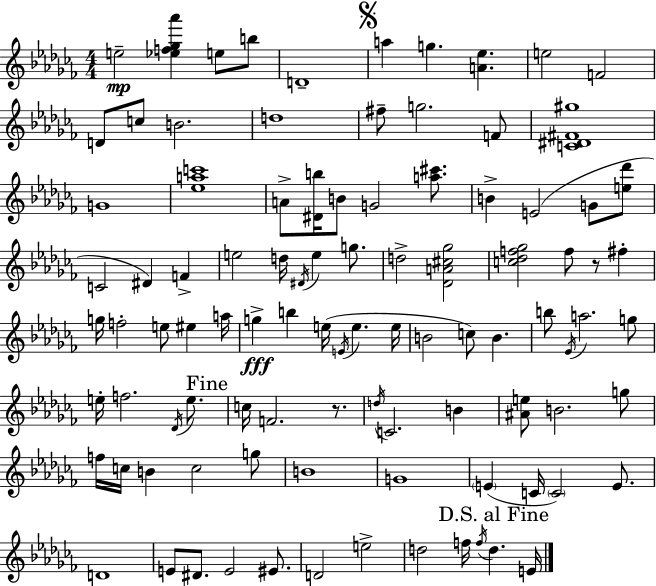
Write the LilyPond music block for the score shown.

{
  \clef treble
  \numericTimeSignature
  \time 4/4
  \key aes \minor
  e''2--\mp <ees'' f'' ges'' aes'''>4 e''8 b''8 | d'1-- | \mark \markup { \musicglyph "scripts.segno" } a''4 g''4. <a' ees''>4. | e''2 f'2 | \break d'8 c''8 b'2. | d''1 | fis''8-- g''2. f'8 | <c' dis' fis' gis''>1 | \break g'1 | <ees'' a'' c'''>1 | a'8-> <dis' b''>16 b'8 g'2 <a'' cis'''>8. | b'4-> e'2( g'8 <e'' des'''>8 | \break c'2 dis'4) f'4-> | e''2 d''16 \acciaccatura { dis'16 } e''4 g''8. | d''2-> <des' a' cis'' ges''>2 | <c'' des'' f'' ges''>2 f''8 r8 fis''4-. | \break g''16 f''2-. e''8 eis''4 a''16 | g''4->\fff b''4 e''16( \acciaccatura { e'16 } e''4. e''16 | b'2 c''8) b'4. | b''8 \acciaccatura { ees'16 } a''2. g''8 | \break e''16-. f''2. \acciaccatura { des'16 } e''8. | \once \override Score.RehearsalMark.break-visibility = #begin-of-line-invisible \once \override Score.RehearsalMark.self-alignment-X = #RIGHT \mark "Fine" c''16 f'2. r8. | \acciaccatura { d''16 } c'2. b'4 | <ais' e''>8 b'2. g''8 | \break f''16 c''16 b'4 c''2 g''8 | b'1 | g'1 | \parenthesize e'4( c'16 \parenthesize c'2) e'8. | \break d'1 | e'8 dis'8. e'2 eis'8. | d'2 e''2-> | d''2 f''16 \acciaccatura { f''16 } d''4. e'16 | \break \once \override Score.RehearsalMark.break-visibility = #begin-of-line-invisible \once \override Score.RehearsalMark.self-alignment-X = #RIGHT \mark "D.S. al Fine" \bar "|."
}